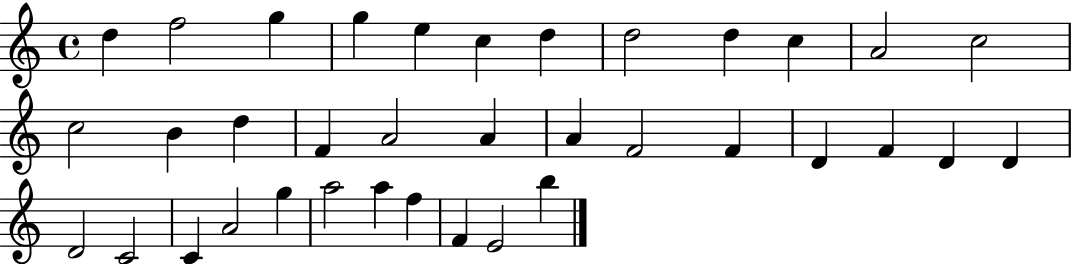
{
  \clef treble
  \time 4/4
  \defaultTimeSignature
  \key c \major
  d''4 f''2 g''4 | g''4 e''4 c''4 d''4 | d''2 d''4 c''4 | a'2 c''2 | \break c''2 b'4 d''4 | f'4 a'2 a'4 | a'4 f'2 f'4 | d'4 f'4 d'4 d'4 | \break d'2 c'2 | c'4 a'2 g''4 | a''2 a''4 f''4 | f'4 e'2 b''4 | \break \bar "|."
}